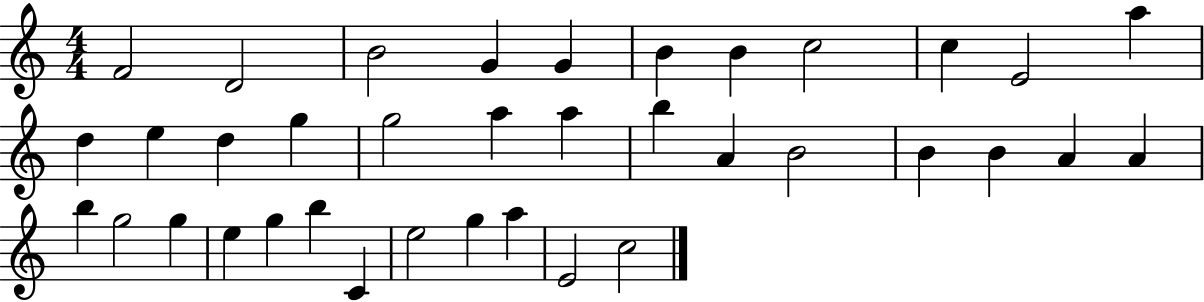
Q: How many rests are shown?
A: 0